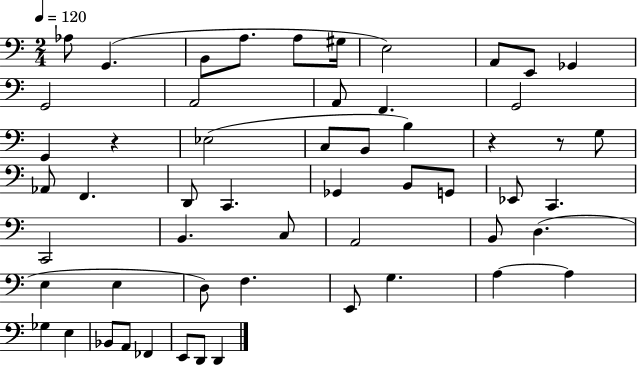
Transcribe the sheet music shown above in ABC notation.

X:1
T:
M:2/4
L:1/8
Q:1/4=120
K:C clef=bass
_A, (G,,3 | B,, A,3/2 A, ^G,/2 | E,4) | A,, E,, _G,,2 |
G,,4 | A,,4 | A,, F,,3 | G,,4 |
G,,2 z2 | (_E,4 | C, B,, B,2) | z2 z G, |
_A,, F,,3 | D,, C,,3 | _G,,2 B,, =G,, | _E,, C,,3 |
C,,4 | B,,3 C, | A,,4 | B,, (D,3 |
E,2 E,2 | D,) F,3 | E,, G,3 | A,2- A,2 |
_G,2 E,2 | _B,, A,, _F,,2 | E,, D,, D,,2 |]